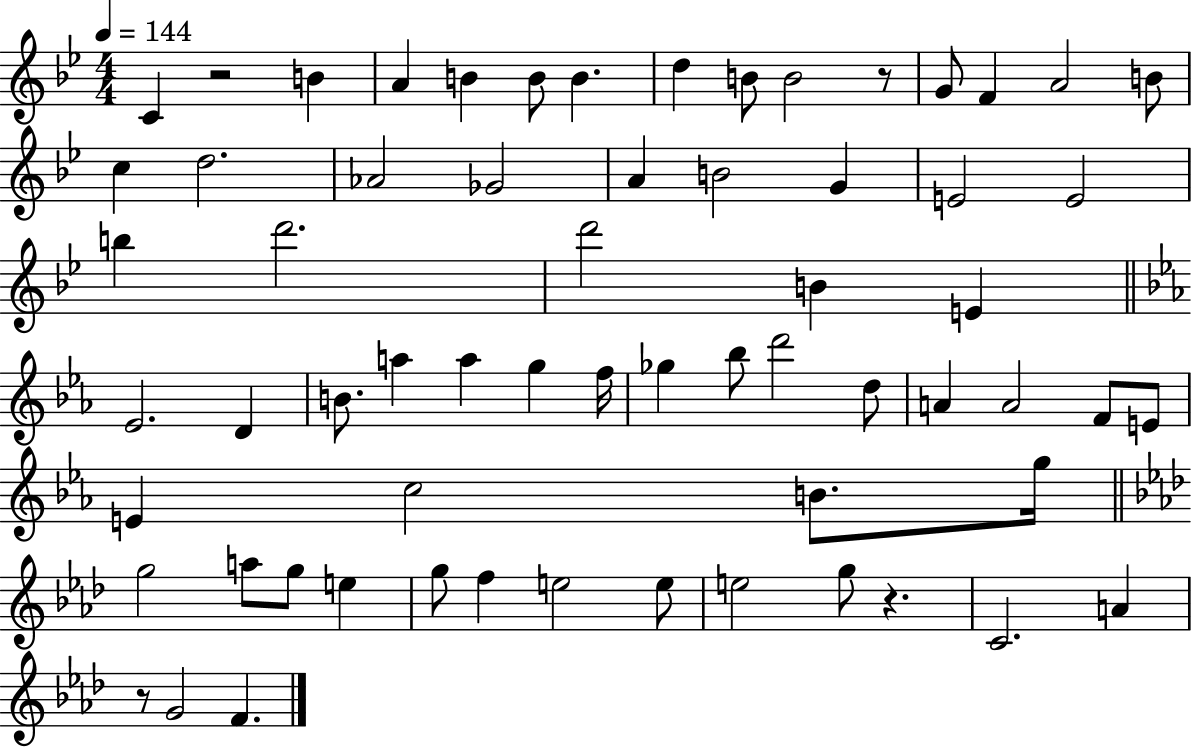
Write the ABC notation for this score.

X:1
T:
M:4/4
L:1/8
Q:1/4=144
K:Bb
C2 z4 =B2 | A2 =B2 =B =B3 | d2 =B =B4 z | G F2 A4 =B |
c2 d6 | _A4 _G4 | A2 =B4 G2 | =E4 =E4 |
=b2 d'6 | d'4 =B2 =E2 ||
K:Cm
E6 D2 | =B3/2 =a2 =a2 g2 f/2 | _g2 b d'4 d | =A2 =A4 F =E |
=E2 c4 =B3/2 g/2 ||
K:Ab
g4 =a g =e2 | g f2 =e4 =e | =e4 g z3 | C6 =A2 |
z G4 F3 |]